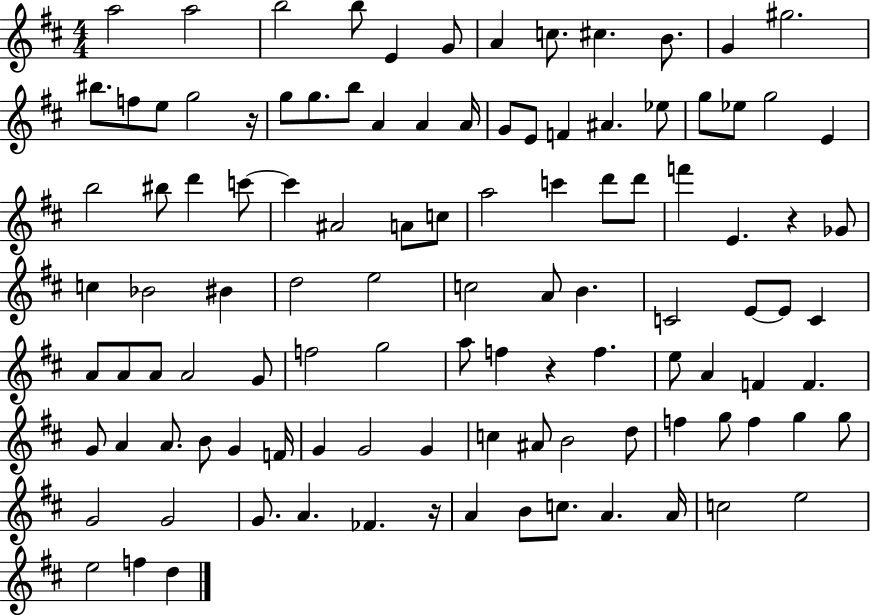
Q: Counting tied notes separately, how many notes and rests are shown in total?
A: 109